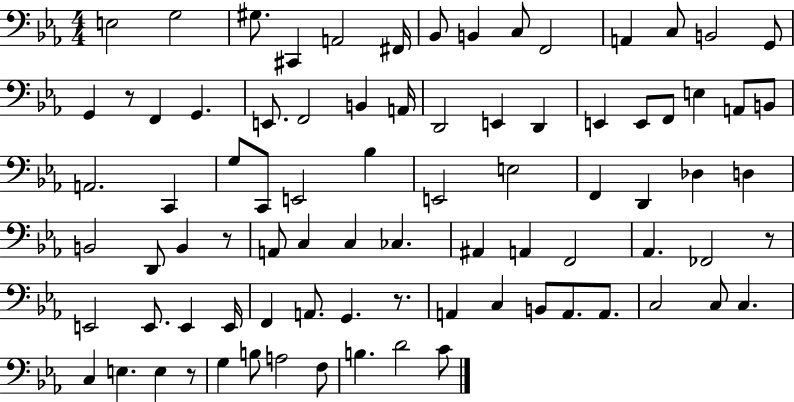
E3/h G3/h G#3/e. C#2/q A2/h F#2/s Bb2/e B2/q C3/e F2/h A2/q C3/e B2/h G2/e G2/q R/e F2/q G2/q. E2/e. F2/h B2/q A2/s D2/h E2/q D2/q E2/q E2/e F2/e E3/q A2/e B2/e A2/h. C2/q G3/e C2/e E2/h Bb3/q E2/h E3/h F2/q D2/q Db3/q D3/q B2/h D2/e B2/q R/e A2/e C3/q C3/q Cb3/q. A#2/q A2/q F2/h Ab2/q. Fb2/h R/e E2/h E2/e. E2/q E2/s F2/q A2/e. G2/q. R/e. A2/q C3/q B2/e A2/e. A2/e. C3/h C3/e C3/q. C3/q E3/q. E3/q R/e G3/q B3/e A3/h F3/e B3/q. D4/h C4/e